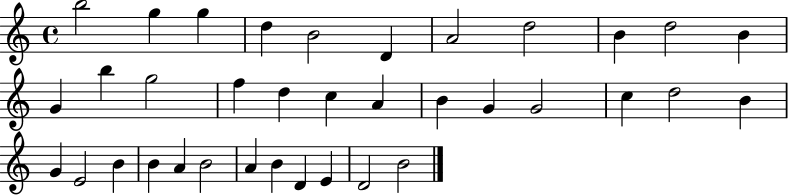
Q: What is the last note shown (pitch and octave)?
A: B4